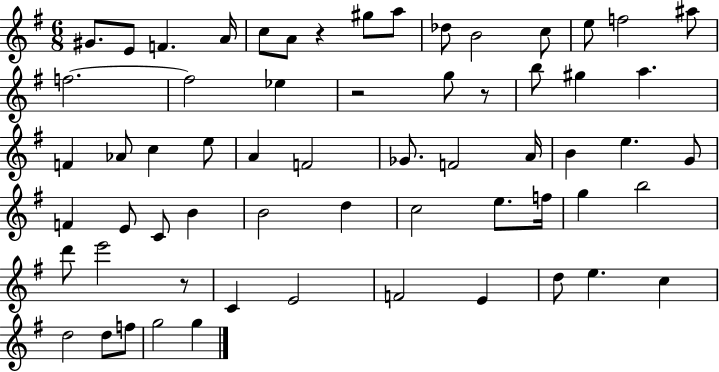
G#4/e. E4/e F4/q. A4/s C5/e A4/e R/q G#5/e A5/e Db5/e B4/h C5/e E5/e F5/h A#5/e F5/h. F5/h Eb5/q R/h G5/e R/e B5/e G#5/q A5/q. F4/q Ab4/e C5/q E5/e A4/q F4/h Gb4/e. F4/h A4/s B4/q E5/q. G4/e F4/q E4/e C4/e B4/q B4/h D5/q C5/h E5/e. F5/s G5/q B5/h D6/e E6/h R/e C4/q E4/h F4/h E4/q D5/e E5/q. C5/q D5/h D5/e F5/e G5/h G5/q